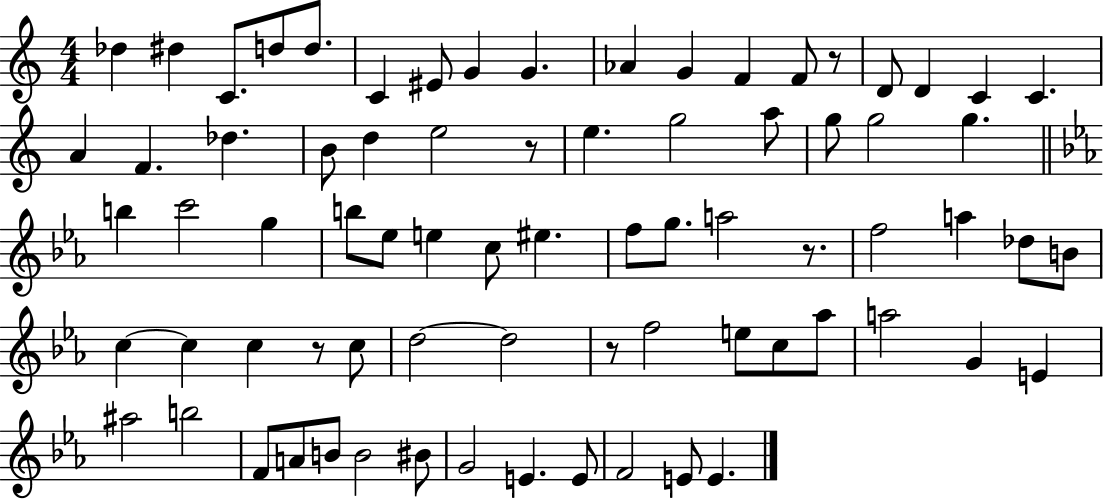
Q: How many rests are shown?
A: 5